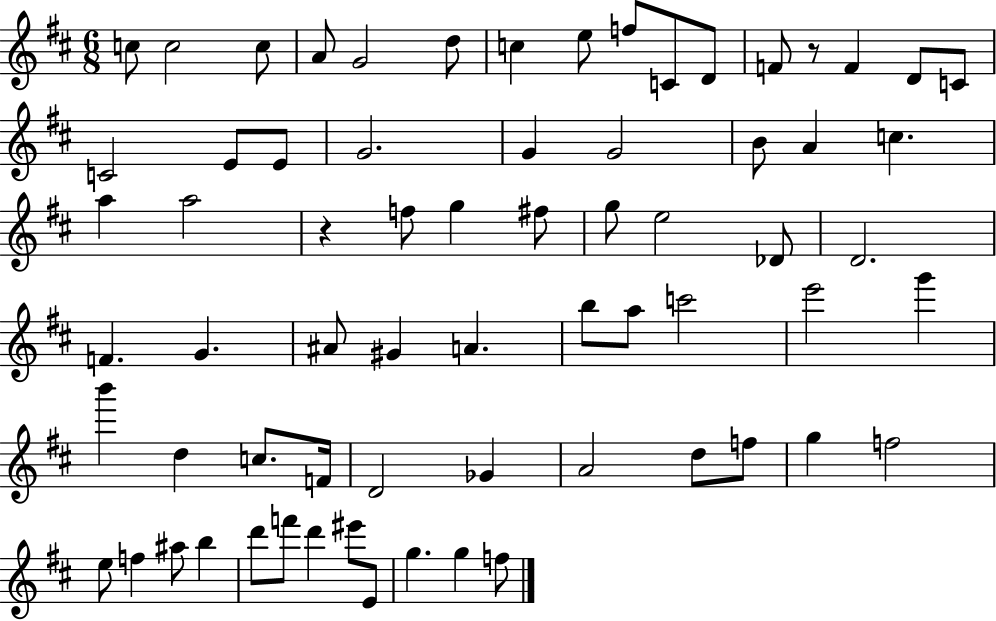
C5/e C5/h C5/e A4/e G4/h D5/e C5/q E5/e F5/e C4/e D4/e F4/e R/e F4/q D4/e C4/e C4/h E4/e E4/e G4/h. G4/q G4/h B4/e A4/q C5/q. A5/q A5/h R/q F5/e G5/q F#5/e G5/e E5/h Db4/e D4/h. F4/q. G4/q. A#4/e G#4/q A4/q. B5/e A5/e C6/h E6/h G6/q B6/q D5/q C5/e. F4/s D4/h Gb4/q A4/h D5/e F5/e G5/q F5/h E5/e F5/q A#5/e B5/q D6/e F6/e D6/q E#6/e E4/e G5/q. G5/q F5/e